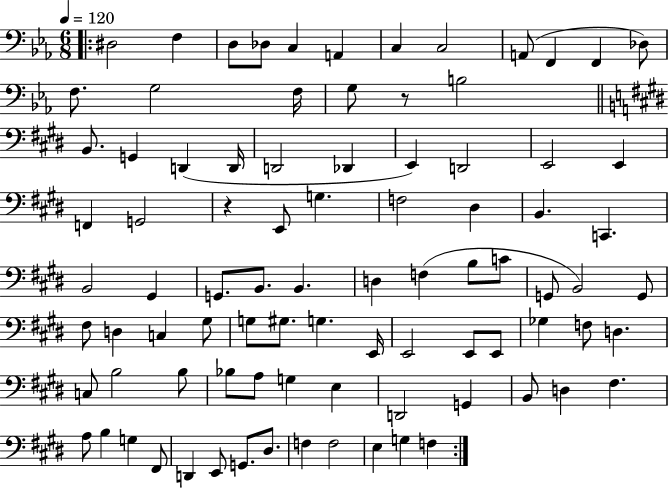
D#3/h F3/q D3/e Db3/e C3/q A2/q C3/q C3/h A2/e F2/q F2/q Db3/e F3/e. G3/h F3/s G3/e R/e B3/h B2/e. G2/q D2/q D2/s D2/h Db2/q E2/q D2/h E2/h E2/q F2/q G2/h R/q E2/e G3/q. F3/h D#3/q B2/q. C2/q. B2/h G#2/q G2/e. B2/e. B2/q. D3/q F3/q B3/e C4/e G2/e B2/h G2/e F#3/e D3/q C3/q G#3/e G3/e G#3/e. G3/q. E2/s E2/h E2/e E2/e Gb3/q F3/e D3/q. C3/e B3/h B3/e Bb3/e A3/e G3/q E3/q D2/h G2/q B2/e D3/q F#3/q. A3/e B3/q G3/q F#2/e D2/q E2/e G2/e. D#3/e. F3/q F3/h E3/q G3/q F3/q